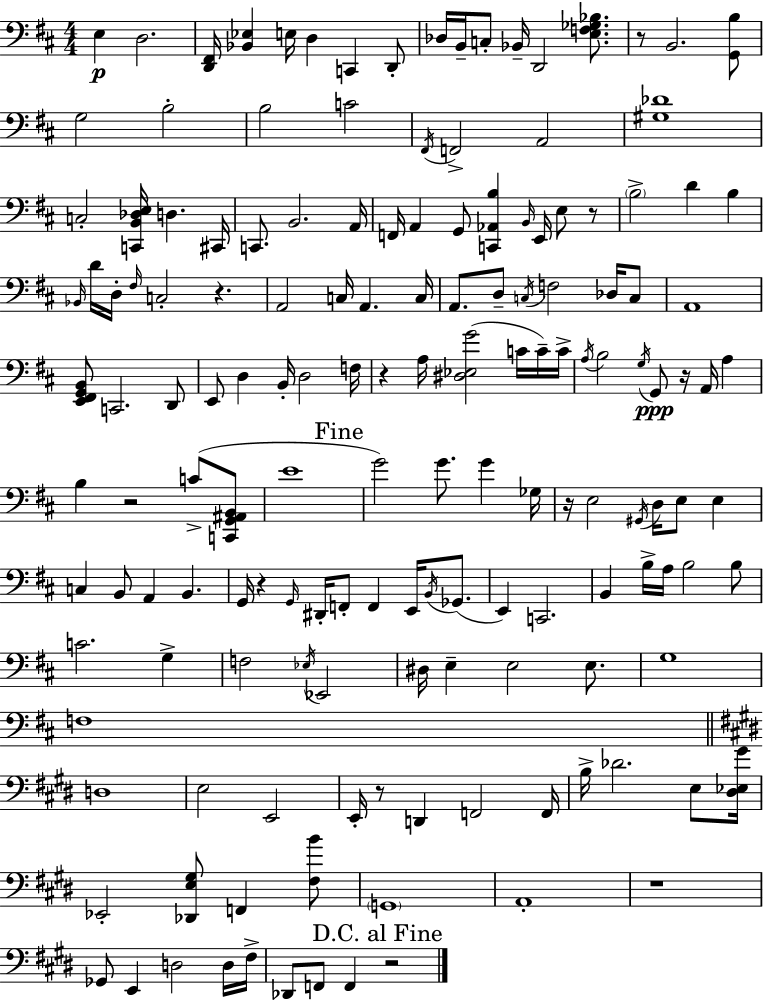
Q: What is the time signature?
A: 4/4